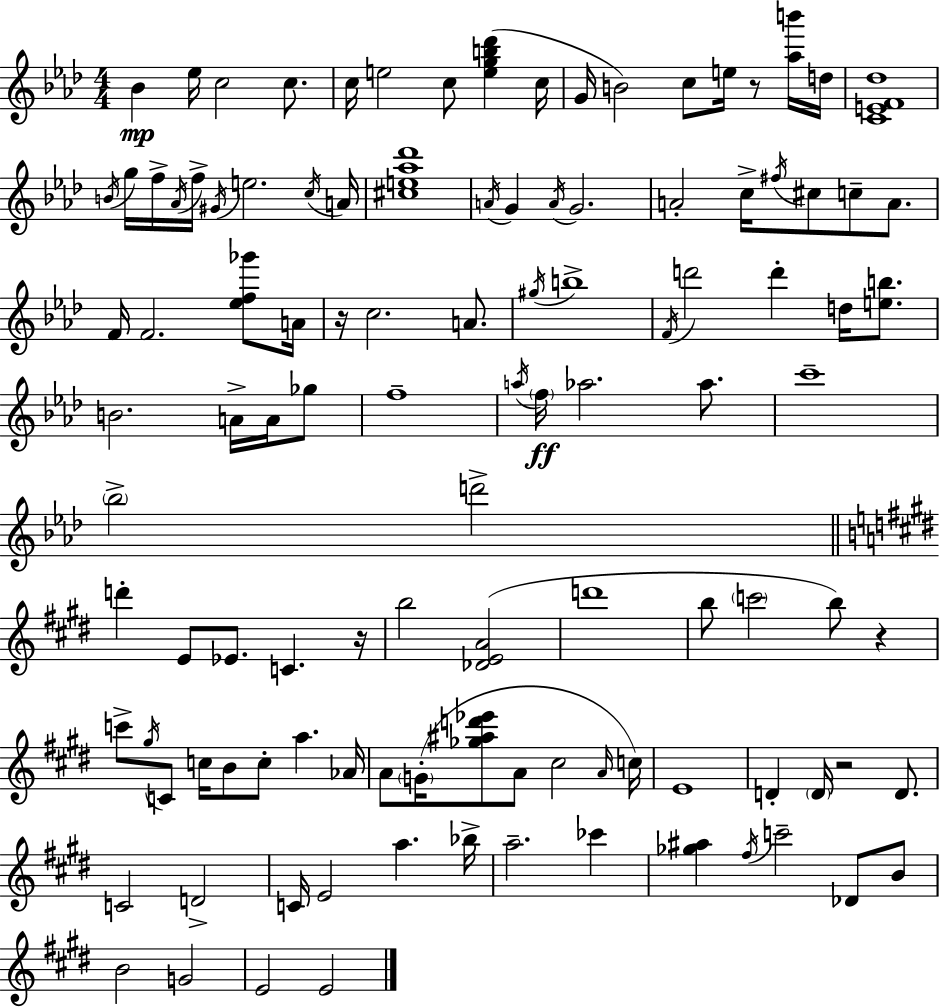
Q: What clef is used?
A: treble